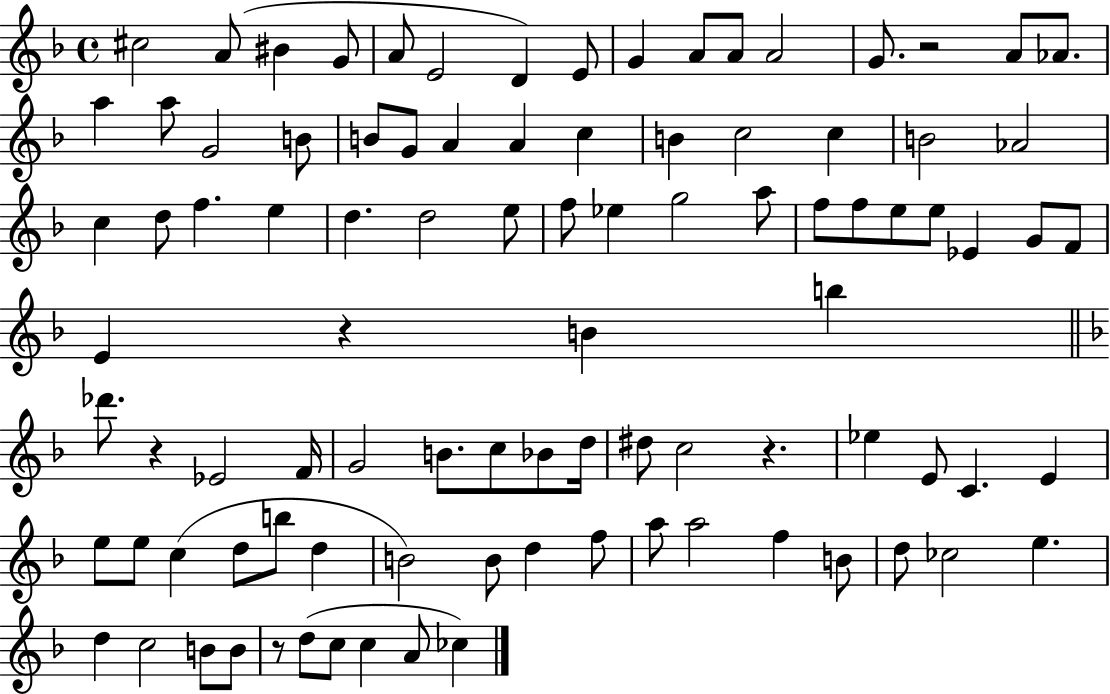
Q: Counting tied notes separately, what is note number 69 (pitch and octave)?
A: B5